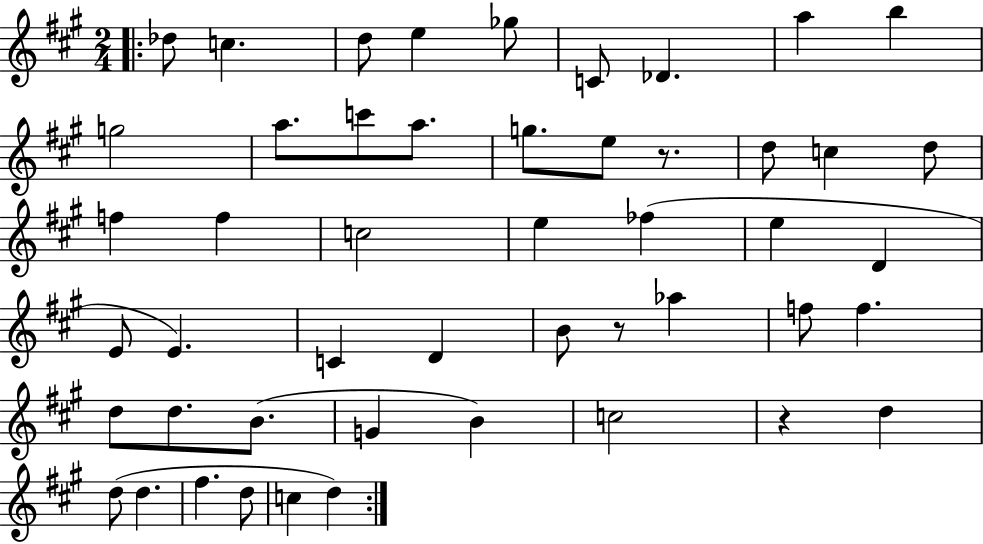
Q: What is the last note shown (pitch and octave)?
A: D5